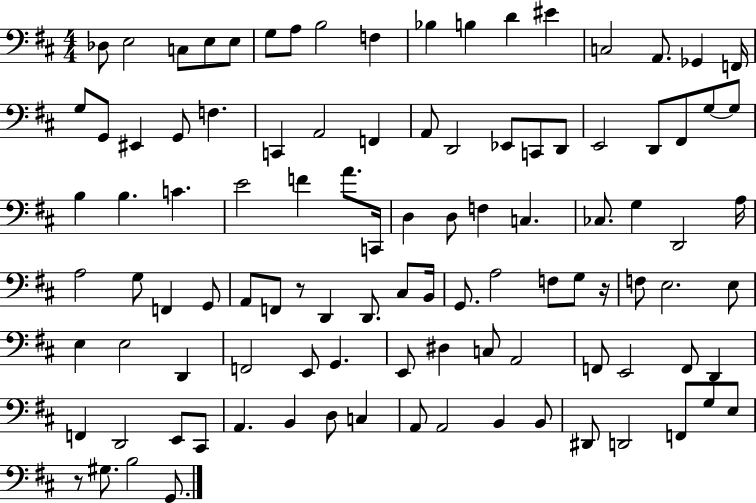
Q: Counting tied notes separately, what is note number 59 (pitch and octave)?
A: C#3